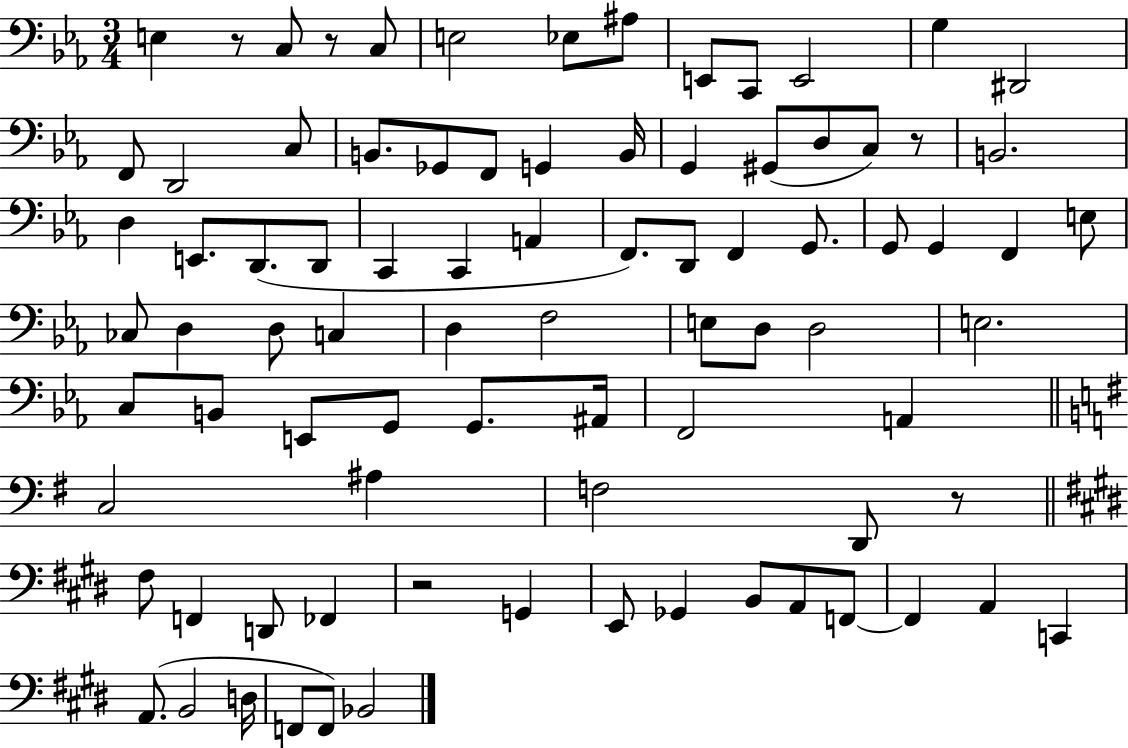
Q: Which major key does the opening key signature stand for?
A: Eb major